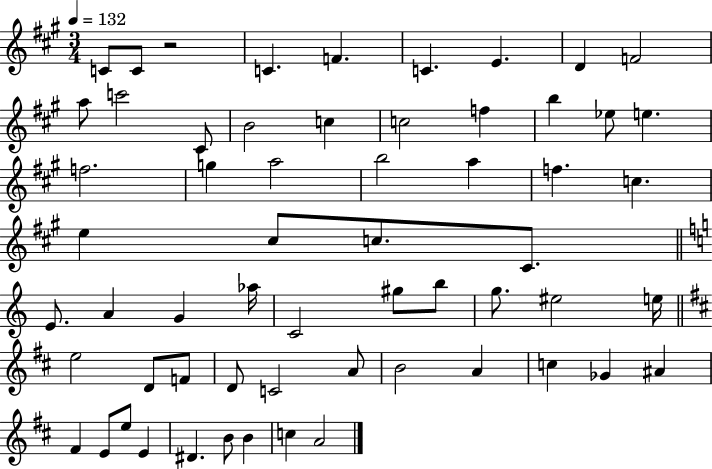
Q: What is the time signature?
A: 3/4